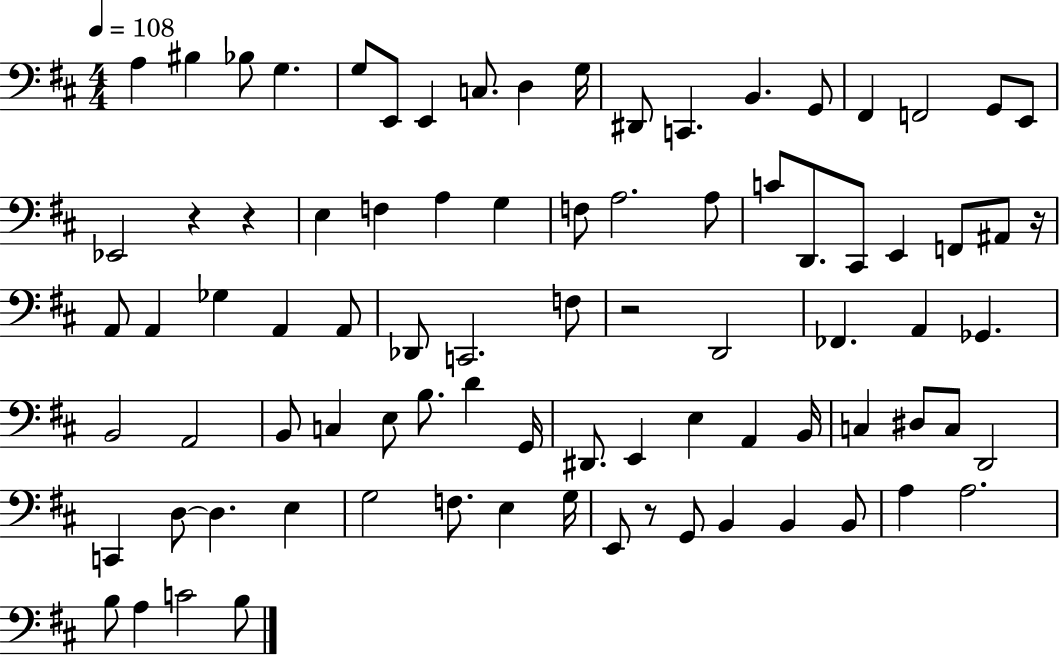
A3/q B#3/q Bb3/e G3/q. G3/e E2/e E2/q C3/e. D3/q G3/s D#2/e C2/q. B2/q. G2/e F#2/q F2/h G2/e E2/e Eb2/h R/q R/q E3/q F3/q A3/q G3/q F3/e A3/h. A3/e C4/e D2/e. C#2/e E2/q F2/e A#2/e R/s A2/e A2/q Gb3/q A2/q A2/e Db2/e C2/h. F3/e R/h D2/h Fb2/q. A2/q Gb2/q. B2/h A2/h B2/e C3/q E3/e B3/e. D4/q G2/s D#2/e. E2/q E3/q A2/q B2/s C3/q D#3/e C3/e D2/h C2/q D3/e D3/q. E3/q G3/h F3/e. E3/q G3/s E2/e R/e G2/e B2/q B2/q B2/e A3/q A3/h. B3/e A3/q C4/h B3/e